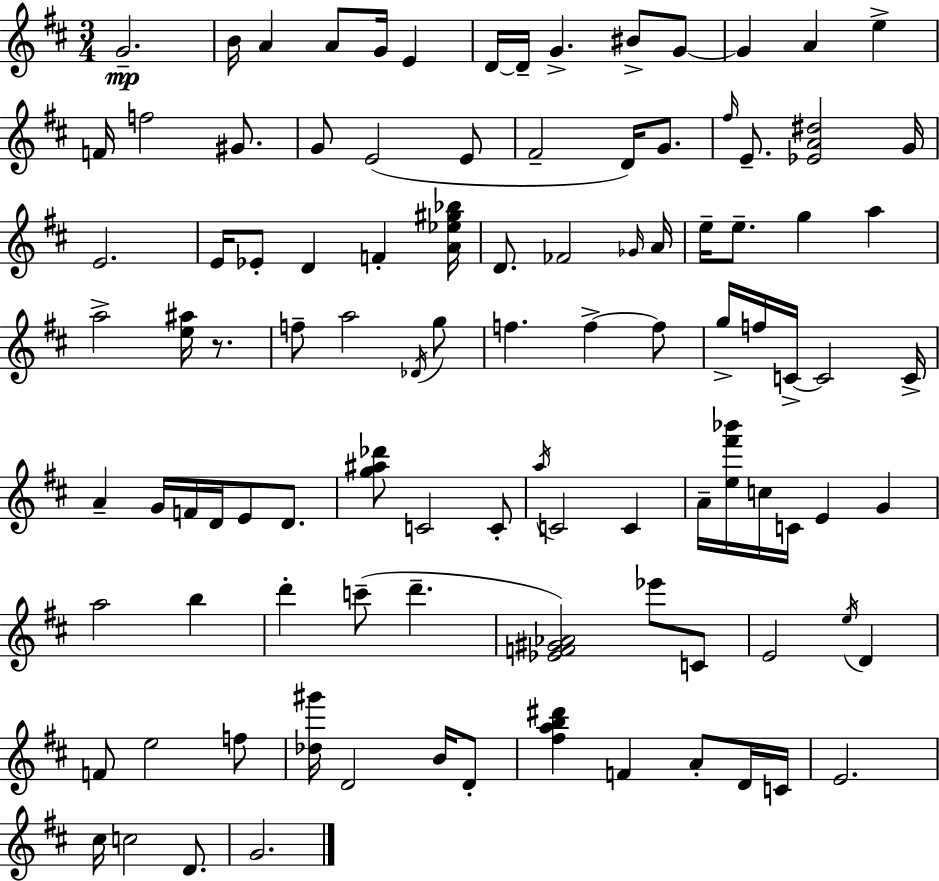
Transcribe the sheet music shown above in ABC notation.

X:1
T:
M:3/4
L:1/8
K:D
!mp!!tenuto!G6 | B/2 A2 A G/2 E2 | D/2- !tenuto!D/2 !accent!G3 !accent!^B G- | G2 A2 !accent!e2 |
=F/2 =f4 ^G3/2 | G (E4 E | !tenuto!F4 D/2) G3/2 | {f/2} !tenuto!E3/2 [_EA^d]4 G/2 |
E6 | E/2 ._E D2 .=F2 [A_e^g_b]/2 | D3/2 _F4 {_G/2} A/2 | !tenuto!e/2 !tenuto!e3/2 g2 a2 |
!accent!a4 [e^a]/2 z3/2 | !tenuto!=f a4 {/_D/2} g | =f3 !accent!=f2- =f | !accent!g/2 =f/2 !accent!=C/2- =C4 !accent!=C/2 |
!tenuto!A2 G/2 =F/2 D/2 E D3/2 | [g^a_d'] =C4 .=C | {/a/2} =C4 =C2 | !tenuto!A/2 [ef'_b']/2 =c/2 =C/2 E2 G2 |
a4 b2 | .d'2 (!tenuto!=c' !tenuto!d'3 | [_E=F^G_A]4) _e' =C | E4 {/e/2} D2 |
=F e4 =f | [_d^g']/2 =D4 B/2 .=D | [fab^d']2 =F2 .A =D/2 =C/2 | E6 |
c/2 =c4 D3/2 | G6 |]